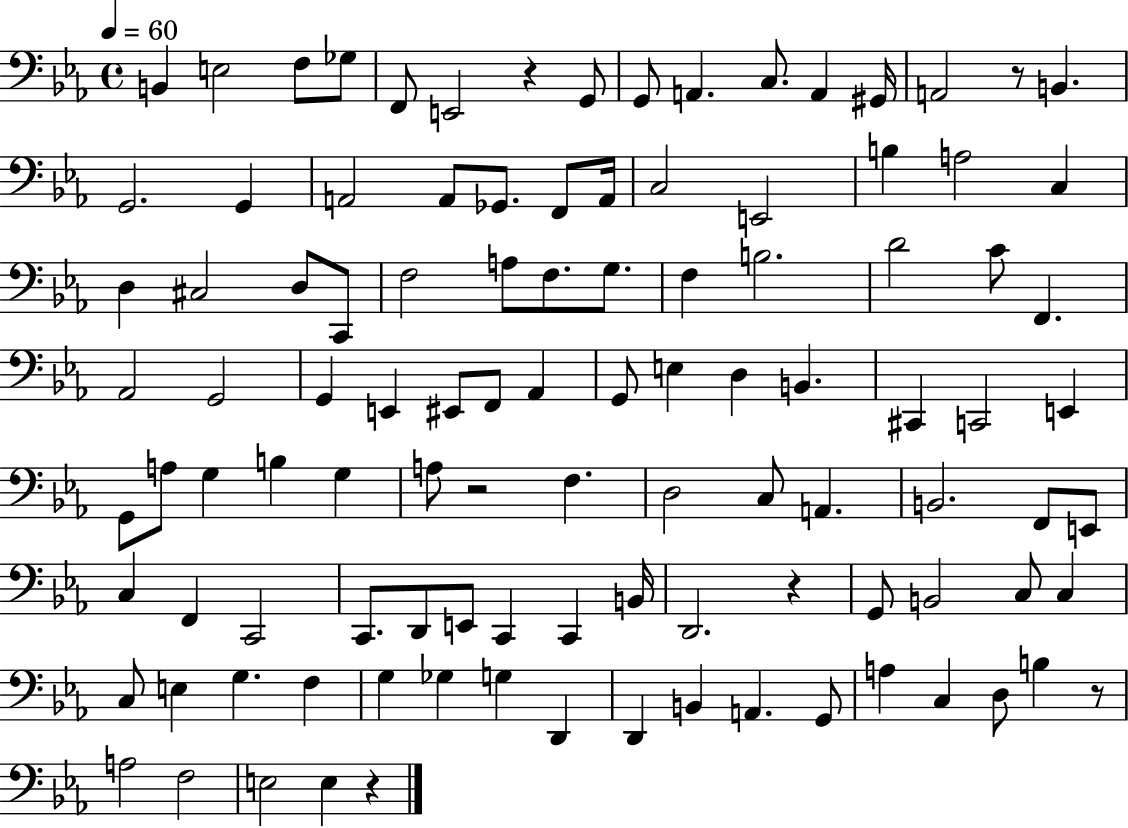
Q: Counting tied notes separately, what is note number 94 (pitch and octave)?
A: C3